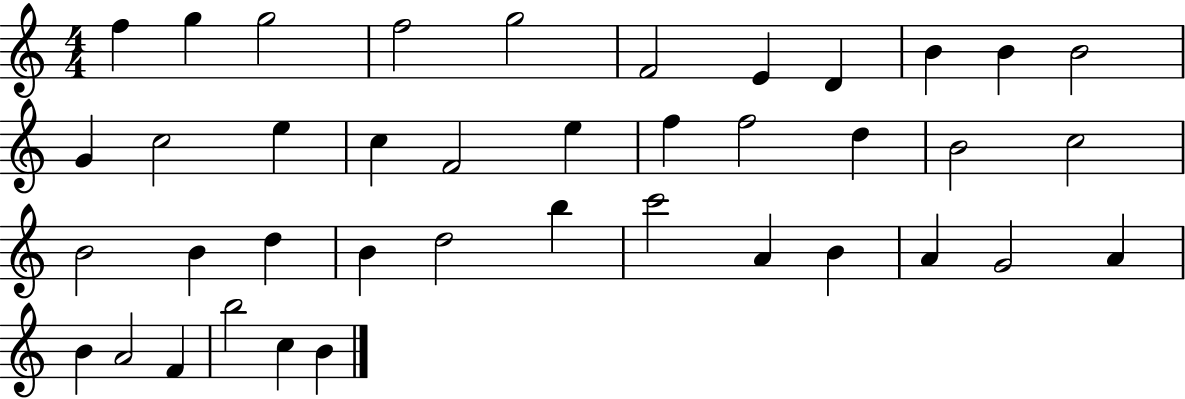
F5/q G5/q G5/h F5/h G5/h F4/h E4/q D4/q B4/q B4/q B4/h G4/q C5/h E5/q C5/q F4/h E5/q F5/q F5/h D5/q B4/h C5/h B4/h B4/q D5/q B4/q D5/h B5/q C6/h A4/q B4/q A4/q G4/h A4/q B4/q A4/h F4/q B5/h C5/q B4/q